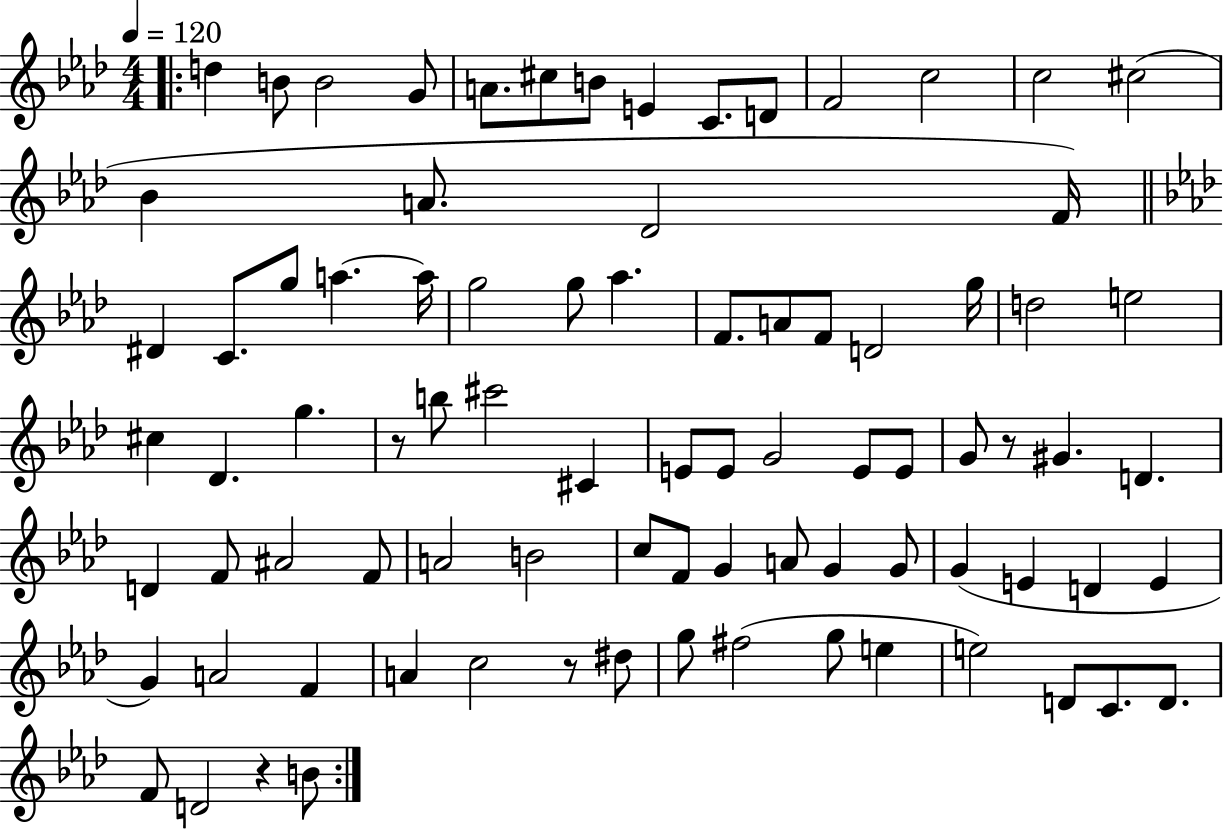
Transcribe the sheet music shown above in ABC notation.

X:1
T:
M:4/4
L:1/8
Q:1/4=120
K:Ab
|: =d2 =B =B4 G | =A3/2 ^c =B =E2 =C3/2 =D | F4 c4 | c4 (^c4 |
B2 =A3/2 D4 F/2) ||
K:Ab
^D2 C3/2 g =a3- =a/2 | g4 g a3 | F3/2 =A F =D4 g/2 | =d4 =e4 |
^c2 D3 g3 | z =b ^c'4 ^C2 | =E =E G4 =E =E | G z ^G3 =D3 |
=D2 F ^A4 F | =A4 =B4 | c F G2 =A G2 G | (G2 =E2 =D2 =E2 |
G2) =A4 F2 | =A2 c4 z ^d | g (^f4 g =e2 | =e4) =D C3/2 =D3/2 |
F =D4 z2 =B :|